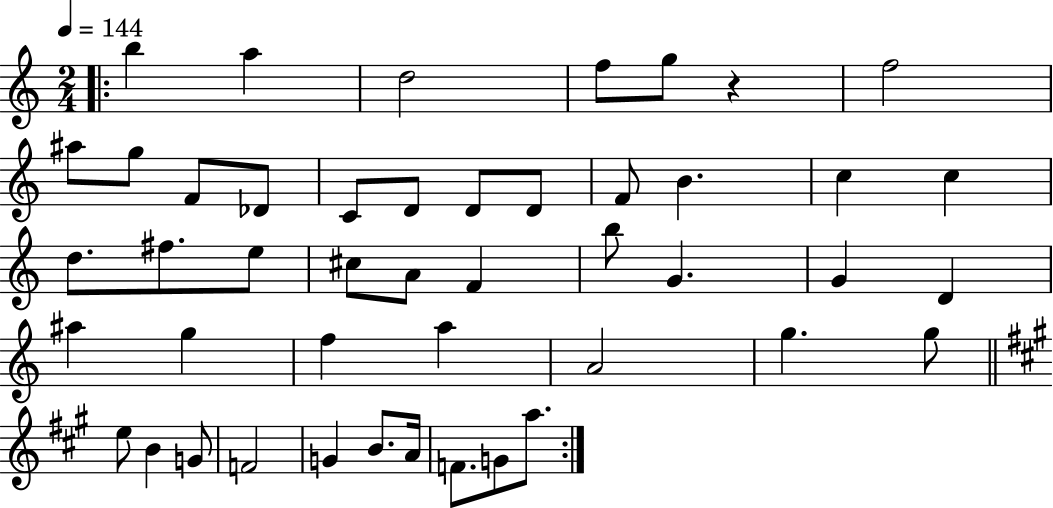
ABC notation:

X:1
T:
M:2/4
L:1/8
Q:1/4=144
K:C
|: b2 a2 | d4 | f g z2 | f4 |
^a g F _D | C D D D | F B3 | c2 c2 |
d3/2 ^f3/2 e | ^c A F2 | b G3 | G2 D2 |
^a2 g2 | f2 a2 | A4 | g3 g ||
K:A
e B2 =G | =F4 | =G2 B3/2 A/2 | =F3/2 =G a3/2 :|